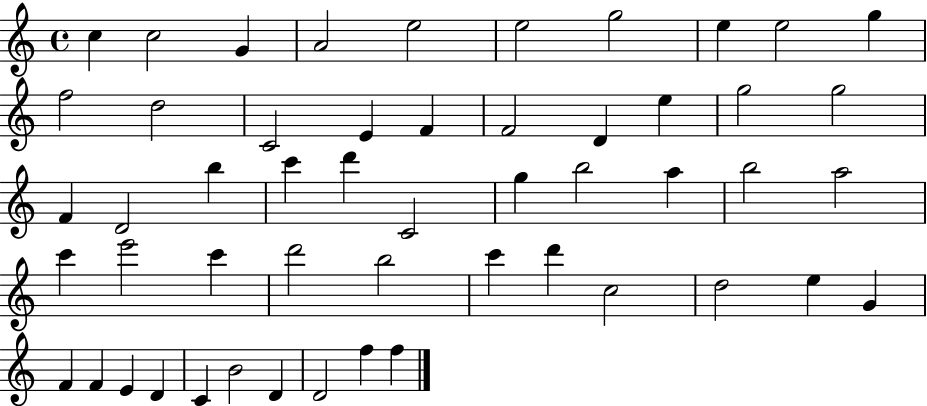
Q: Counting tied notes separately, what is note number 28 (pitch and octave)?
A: B5